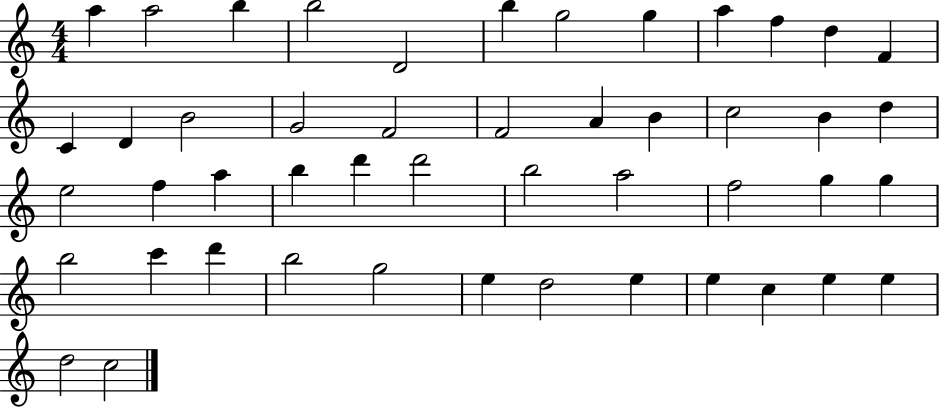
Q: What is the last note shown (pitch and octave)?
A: C5